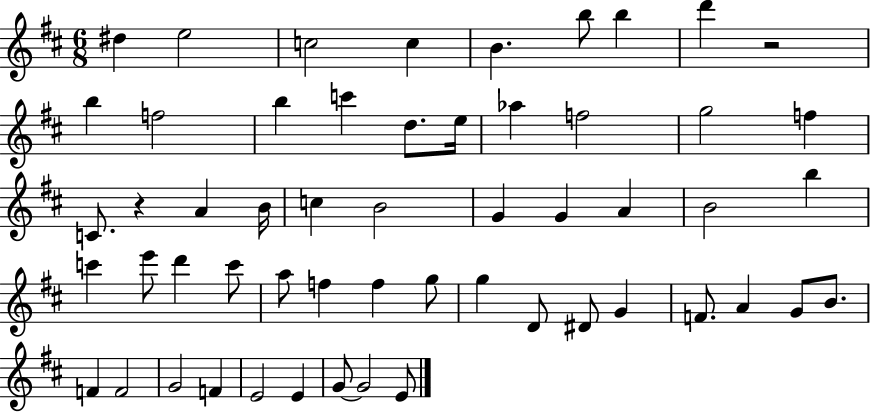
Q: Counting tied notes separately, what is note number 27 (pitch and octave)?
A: B4